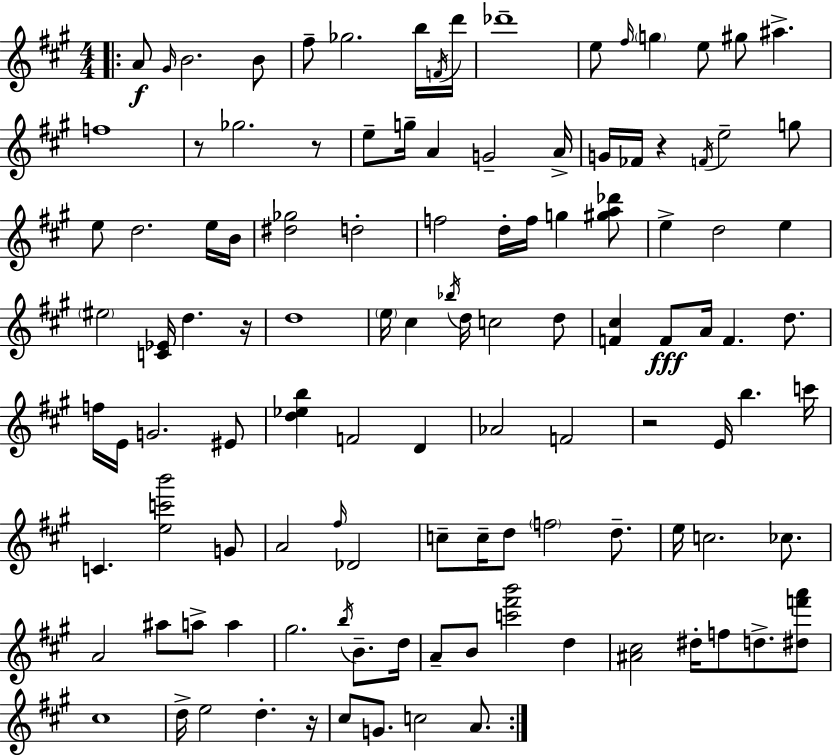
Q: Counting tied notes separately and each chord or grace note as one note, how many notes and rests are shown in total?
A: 114